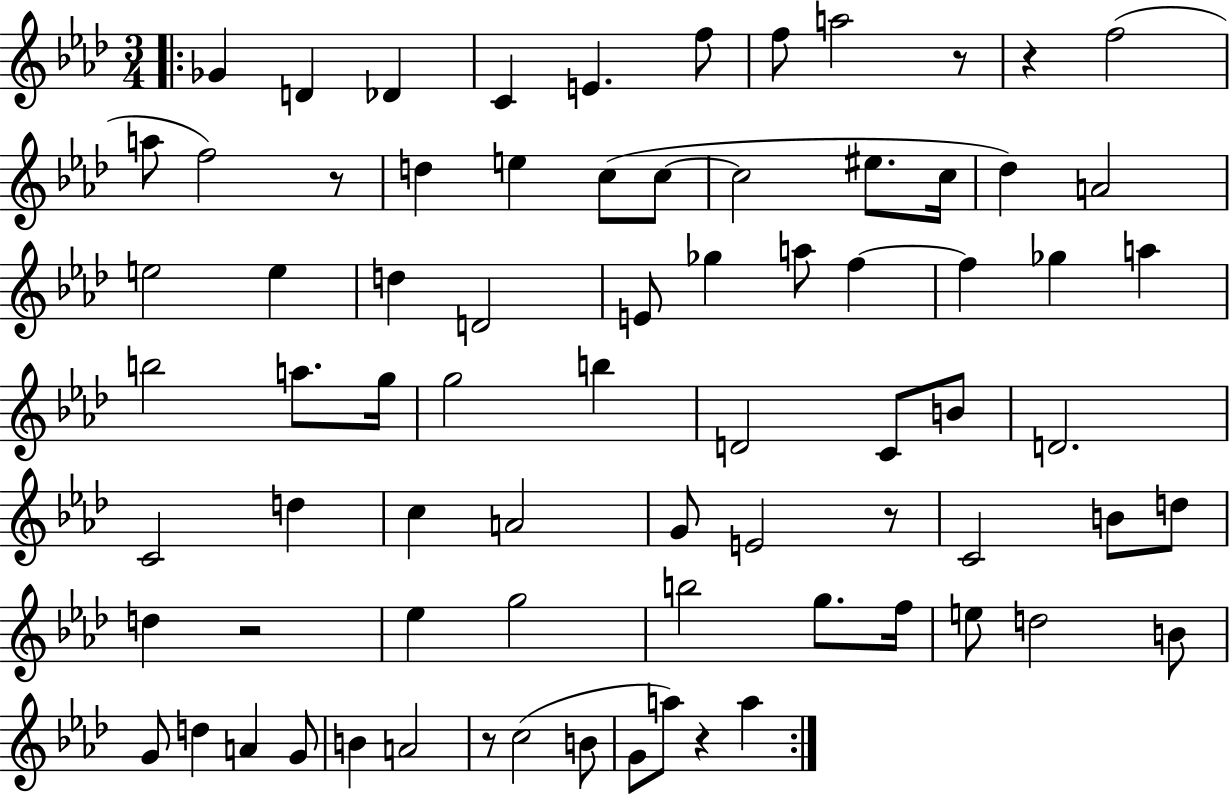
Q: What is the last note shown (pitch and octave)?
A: A5